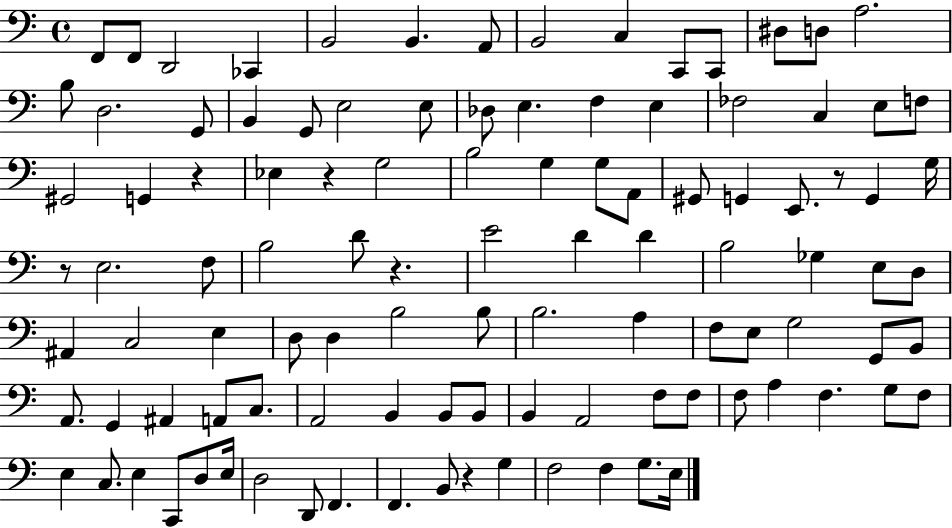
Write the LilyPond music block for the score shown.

{
  \clef bass
  \time 4/4
  \defaultTimeSignature
  \key c \major
  f,8 f,8 d,2 ces,4 | b,2 b,4. a,8 | b,2 c4 c,8 c,8 | dis8 d8 a2. | \break b8 d2. g,8 | b,4 g,8 e2 e8 | des8 e4. f4 e4 | fes2 c4 e8 f8 | \break gis,2 g,4 r4 | ees4 r4 g2 | b2 g4 g8 a,8 | gis,8 g,4 e,8. r8 g,4 g16 | \break r8 e2. f8 | b2 d'8 r4. | e'2 d'4 d'4 | b2 ges4 e8 d8 | \break ais,4 c2 e4 | d8 d4 b2 b8 | b2. a4 | f8 e8 g2 g,8 b,8 | \break a,8. g,4 ais,4 a,8 c8. | a,2 b,4 b,8 b,8 | b,4 a,2 f8 f8 | f8 a4 f4. g8 f8 | \break e4 c8. e4 c,8 d8 e16 | d2 d,8 f,4. | f,4. b,8 r4 g4 | f2 f4 g8. e16 | \break \bar "|."
}